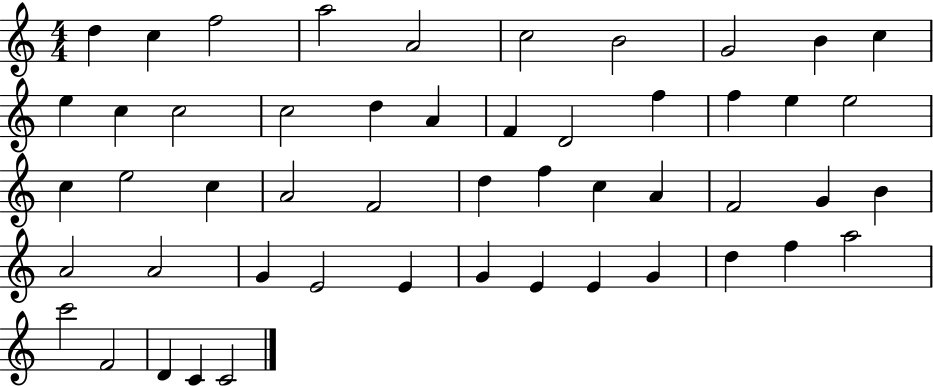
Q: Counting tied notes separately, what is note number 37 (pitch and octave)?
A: G4